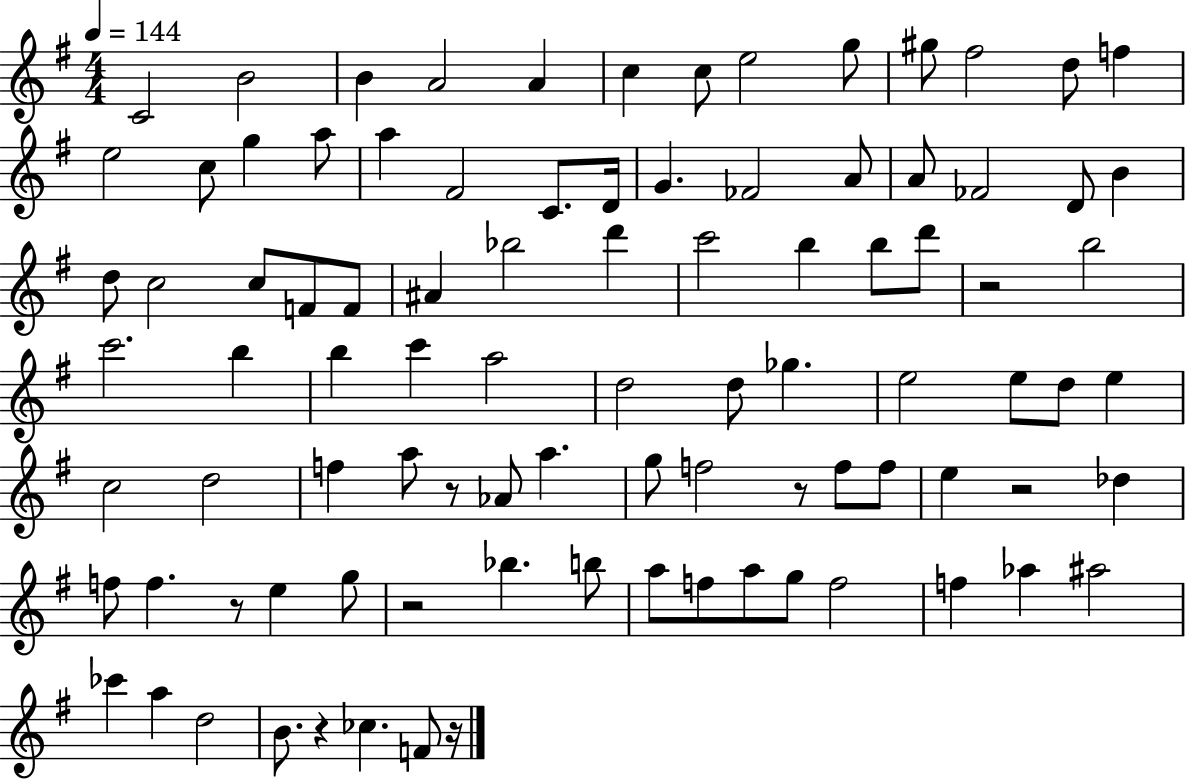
{
  \clef treble
  \numericTimeSignature
  \time 4/4
  \key g \major
  \tempo 4 = 144
  c'2 b'2 | b'4 a'2 a'4 | c''4 c''8 e''2 g''8 | gis''8 fis''2 d''8 f''4 | \break e''2 c''8 g''4 a''8 | a''4 fis'2 c'8. d'16 | g'4. fes'2 a'8 | a'8 fes'2 d'8 b'4 | \break d''8 c''2 c''8 f'8 f'8 | ais'4 bes''2 d'''4 | c'''2 b''4 b''8 d'''8 | r2 b''2 | \break c'''2. b''4 | b''4 c'''4 a''2 | d''2 d''8 ges''4. | e''2 e''8 d''8 e''4 | \break c''2 d''2 | f''4 a''8 r8 aes'8 a''4. | g''8 f''2 r8 f''8 f''8 | e''4 r2 des''4 | \break f''8 f''4. r8 e''4 g''8 | r2 bes''4. b''8 | a''8 f''8 a''8 g''8 f''2 | f''4 aes''4 ais''2 | \break ces'''4 a''4 d''2 | b'8. r4 ces''4. f'8 r16 | \bar "|."
}